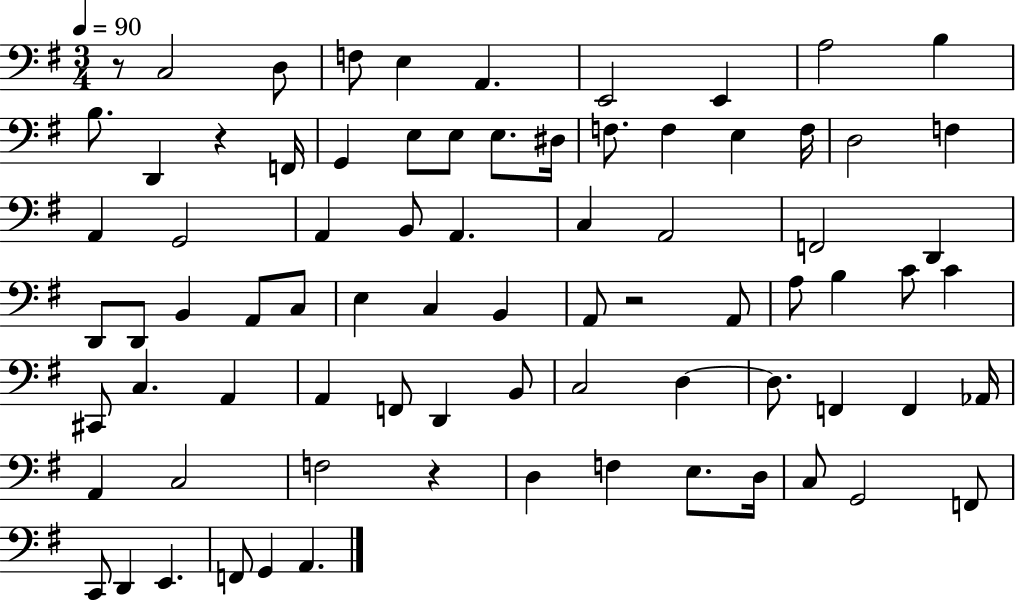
R/e C3/h D3/e F3/e E3/q A2/q. E2/h E2/q A3/h B3/q B3/e. D2/q R/q F2/s G2/q E3/e E3/e E3/e. D#3/s F3/e. F3/q E3/q F3/s D3/h F3/q A2/q G2/h A2/q B2/e A2/q. C3/q A2/h F2/h D2/q D2/e D2/e B2/q A2/e C3/e E3/q C3/q B2/q A2/e R/h A2/e A3/e B3/q C4/e C4/q C#2/e C3/q. A2/q A2/q F2/e D2/q B2/e C3/h D3/q D3/e. F2/q F2/q Ab2/s A2/q C3/h F3/h R/q D3/q F3/q E3/e. D3/s C3/e G2/h F2/e C2/e D2/q E2/q. F2/e G2/q A2/q.